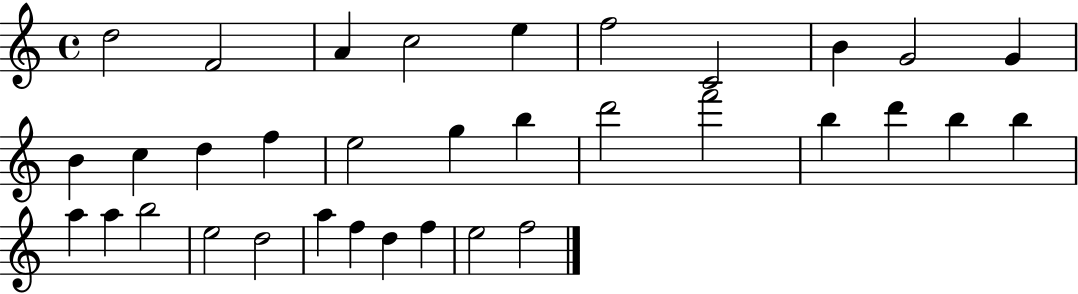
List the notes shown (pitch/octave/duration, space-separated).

D5/h F4/h A4/q C5/h E5/q F5/h C4/h B4/q G4/h G4/q B4/q C5/q D5/q F5/q E5/h G5/q B5/q D6/h F6/h B5/q D6/q B5/q B5/q A5/q A5/q B5/h E5/h D5/h A5/q F5/q D5/q F5/q E5/h F5/h